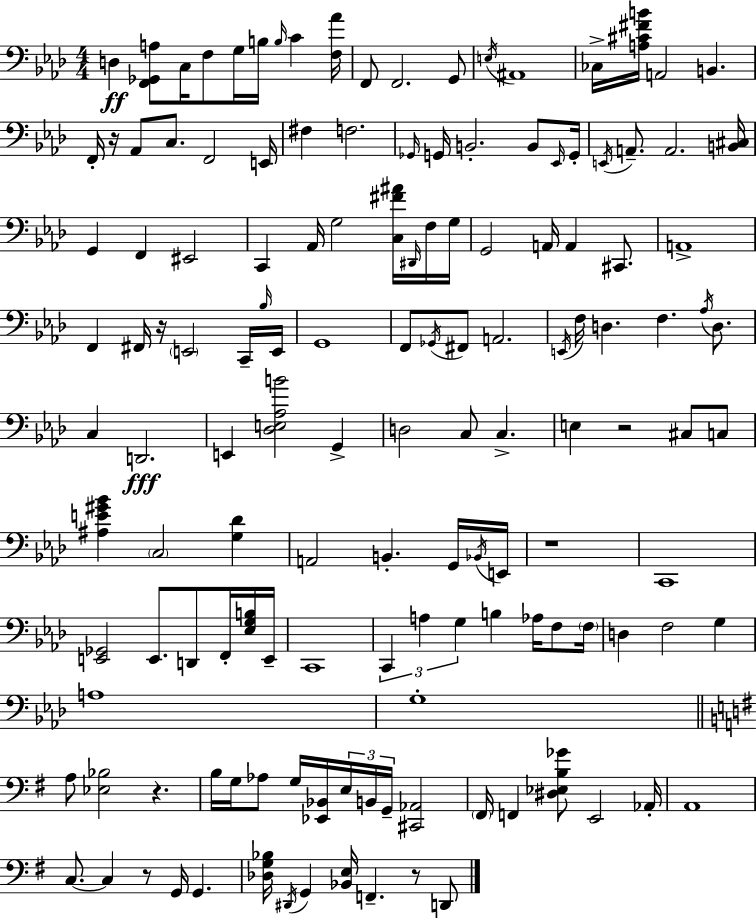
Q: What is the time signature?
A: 4/4